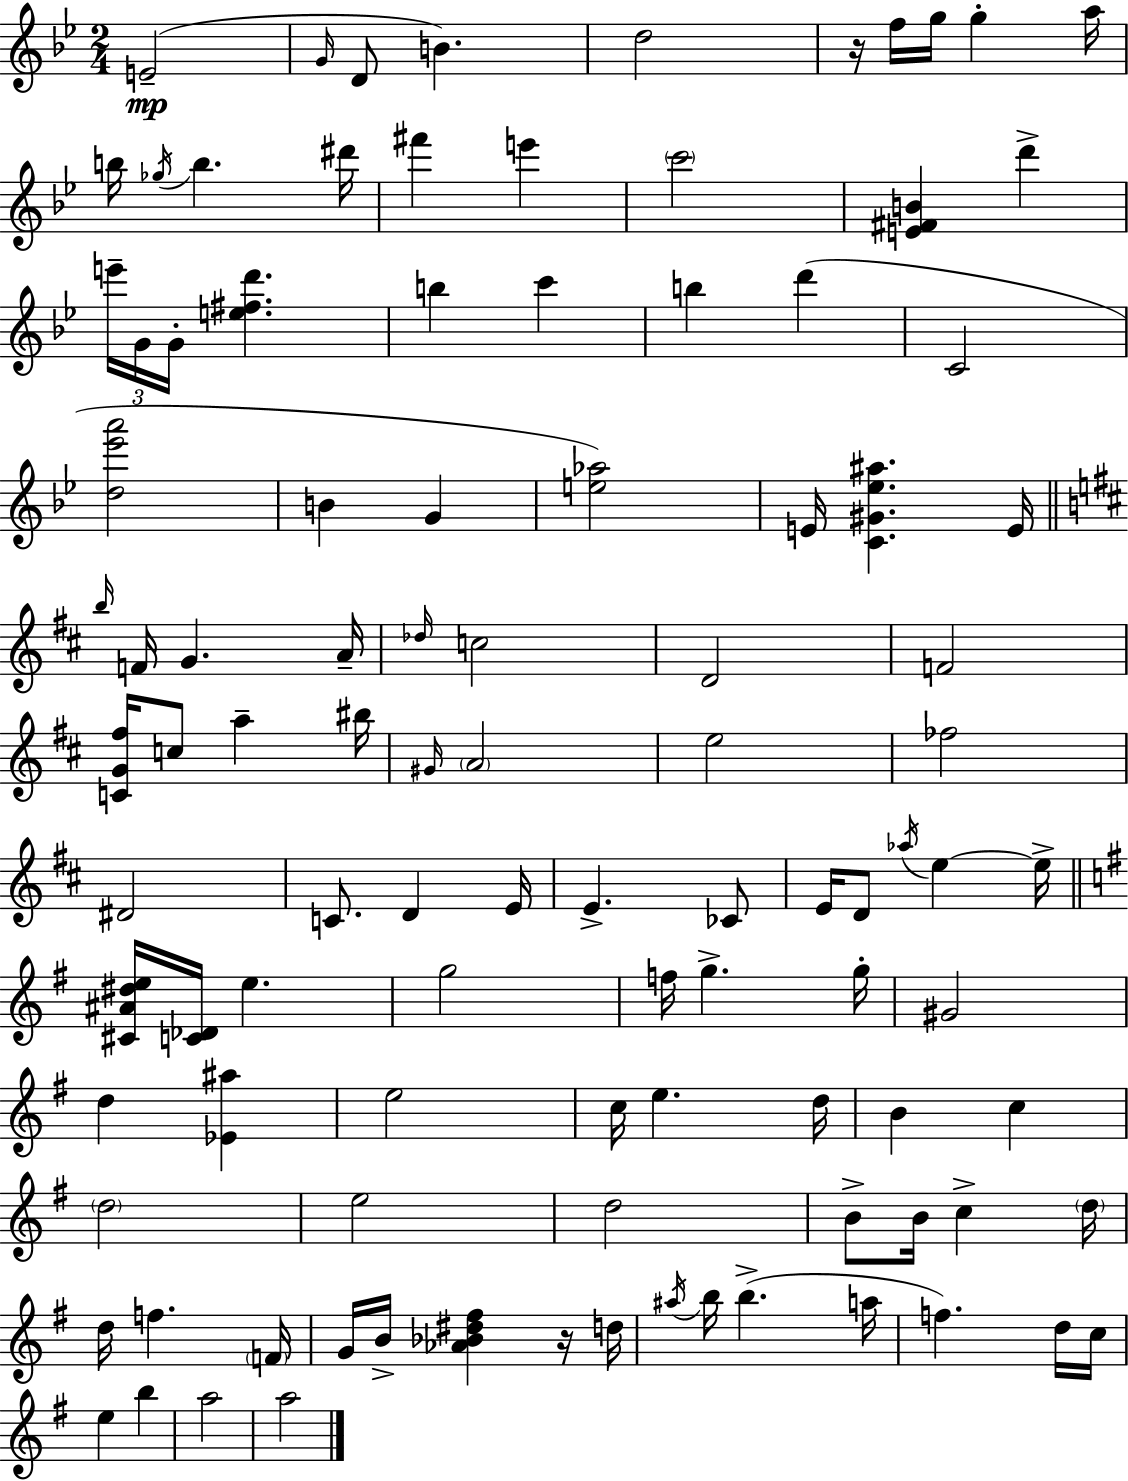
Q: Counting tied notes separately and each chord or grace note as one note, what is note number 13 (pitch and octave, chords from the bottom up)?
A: D#6